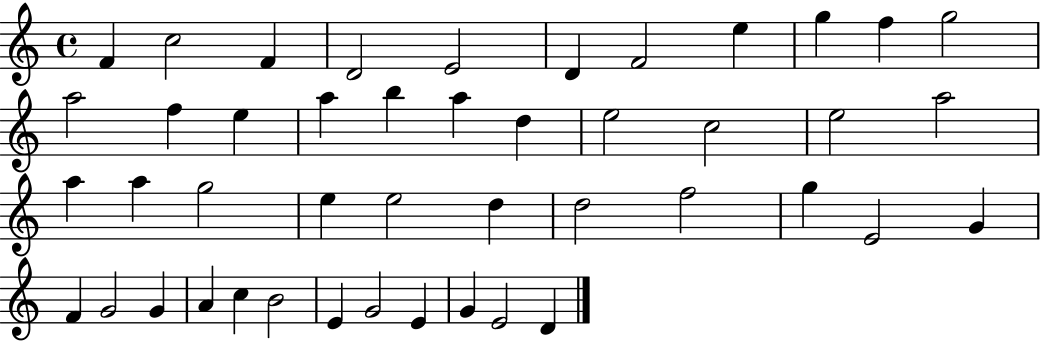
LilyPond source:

{
  \clef treble
  \time 4/4
  \defaultTimeSignature
  \key c \major
  f'4 c''2 f'4 | d'2 e'2 | d'4 f'2 e''4 | g''4 f''4 g''2 | \break a''2 f''4 e''4 | a''4 b''4 a''4 d''4 | e''2 c''2 | e''2 a''2 | \break a''4 a''4 g''2 | e''4 e''2 d''4 | d''2 f''2 | g''4 e'2 g'4 | \break f'4 g'2 g'4 | a'4 c''4 b'2 | e'4 g'2 e'4 | g'4 e'2 d'4 | \break \bar "|."
}